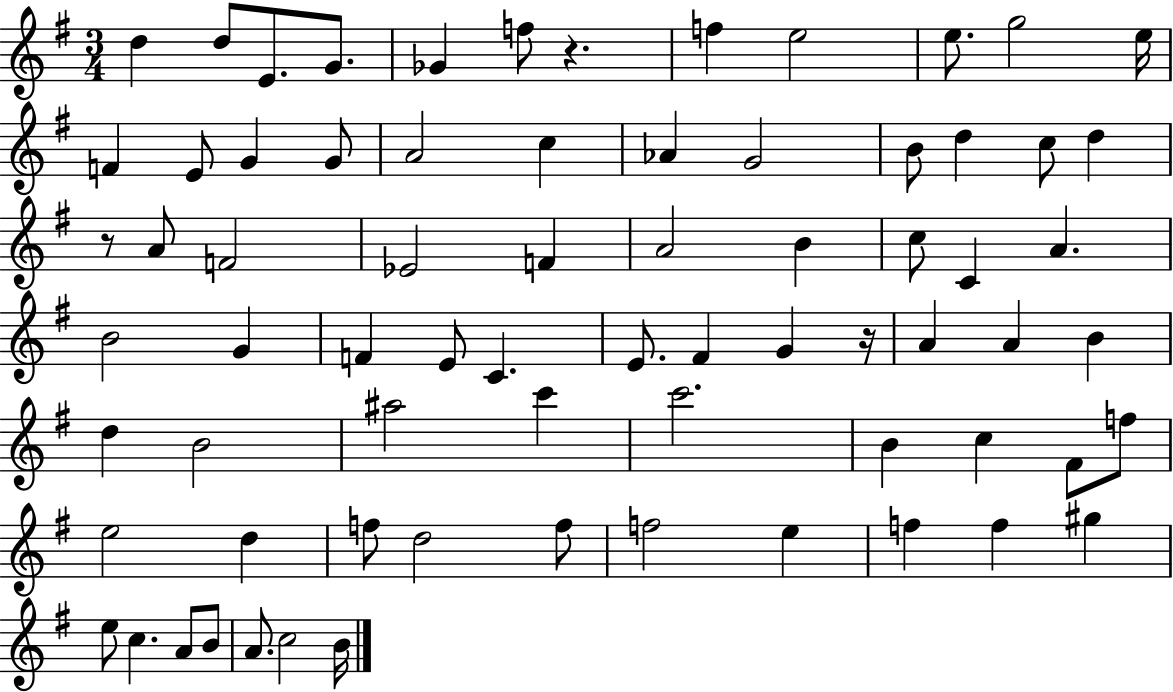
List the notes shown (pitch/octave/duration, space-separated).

D5/q D5/e E4/e. G4/e. Gb4/q F5/e R/q. F5/q E5/h E5/e. G5/h E5/s F4/q E4/e G4/q G4/e A4/h C5/q Ab4/q G4/h B4/e D5/q C5/e D5/q R/e A4/e F4/h Eb4/h F4/q A4/h B4/q C5/e C4/q A4/q. B4/h G4/q F4/q E4/e C4/q. E4/e. F#4/q G4/q R/s A4/q A4/q B4/q D5/q B4/h A#5/h C6/q C6/h. B4/q C5/q F#4/e F5/e E5/h D5/q F5/e D5/h F5/e F5/h E5/q F5/q F5/q G#5/q E5/e C5/q. A4/e B4/e A4/e. C5/h B4/s